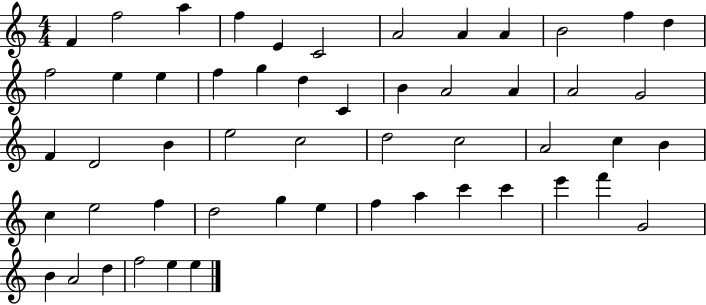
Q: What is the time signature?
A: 4/4